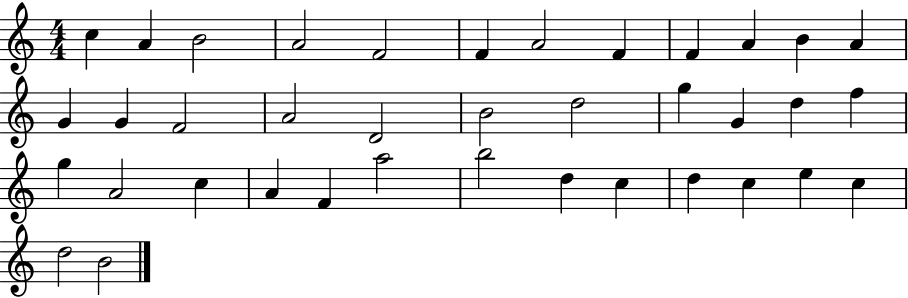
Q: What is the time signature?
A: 4/4